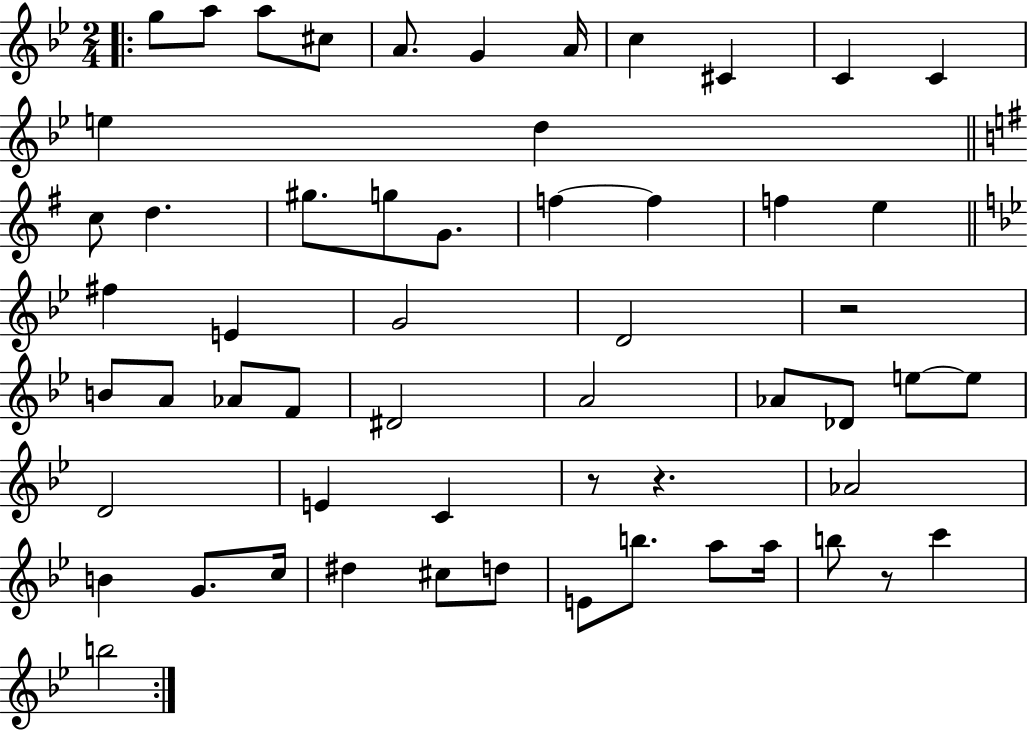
X:1
T:
M:2/4
L:1/8
K:Bb
|: g a a ^c | A3/2 G2 A/2 | c2 ^C2 | C2 C2 |
=e2 d2 ||
K:Em
c d3 | ^g3/2 =g =G3/2 | =f2- =f2 | =f2 e2 ||
K:Bb
^f2 =E2 | G4 | D4 | z4 |
=B A _A F | ^D4 | A4 | _A _D =e- =e |
D4 | =E2 C2 | z z3 | _A4 |
=B2 G3/2 c/2 | ^d2 ^c =d | =E =b3/2 a a/2 | =b z c'2 |
=b4 :|